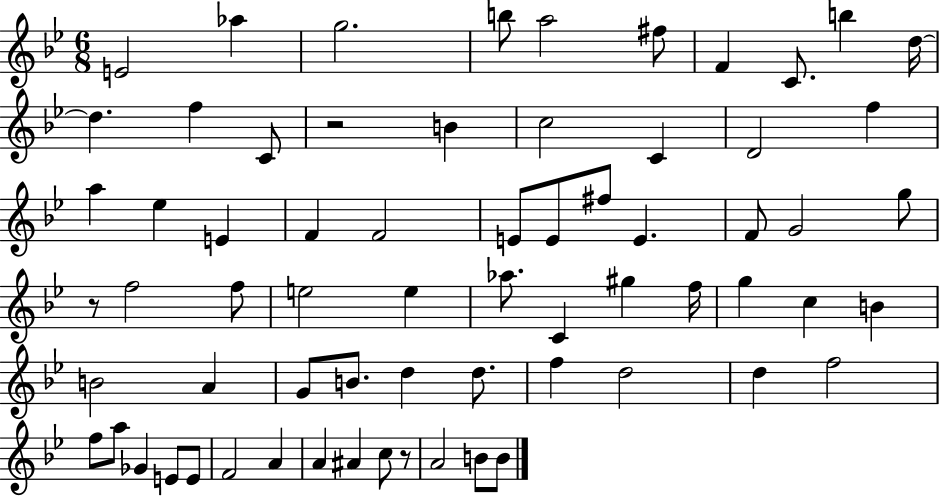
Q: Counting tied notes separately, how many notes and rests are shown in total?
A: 67